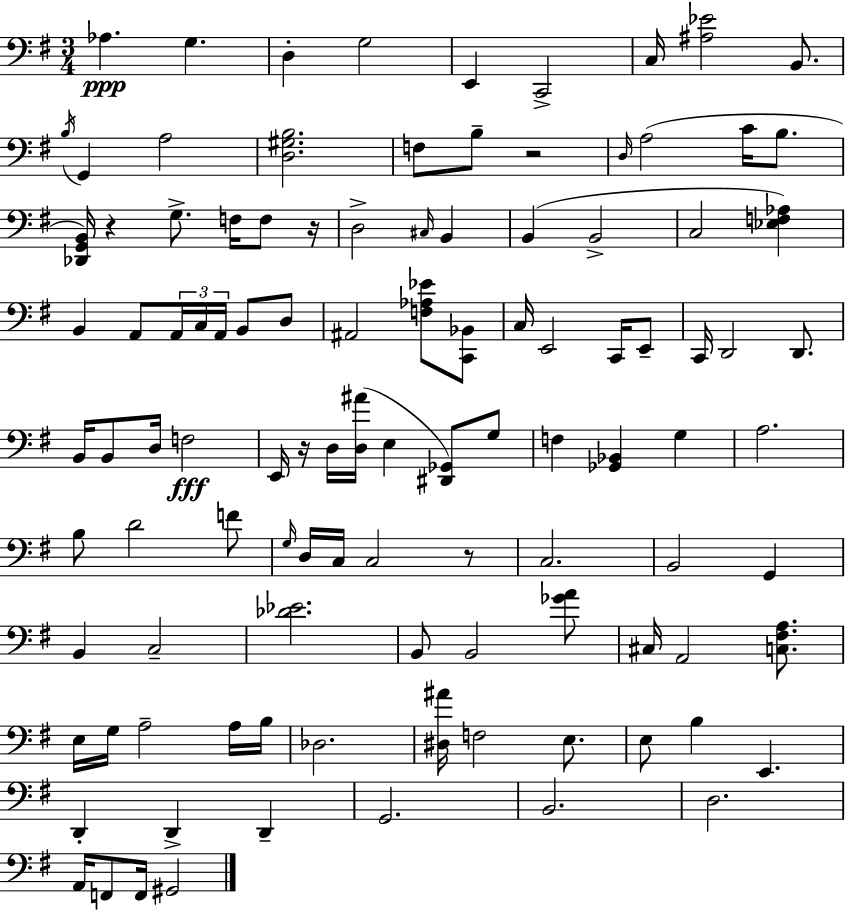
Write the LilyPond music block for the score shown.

{
  \clef bass
  \numericTimeSignature
  \time 3/4
  \key e \minor
  aes4.\ppp g4. | d4-. g2 | e,4 c,2-> | c16 <ais ees'>2 b,8. | \break \acciaccatura { b16 } g,4 a2 | <d gis b>2. | f8 b8-- r2 | \grace { d16 } a2( c'16 b8. | \break <des, g, b,>16) r4 g8.-> f16 f8 r16 | d2-> \grace { cis16 } b,4 | b,4( b,2-> | c2 <ees f aes>4) | \break b,4 a,8 \tuplet 3/2 { a,16 c16 a,16 } b,8 d8 | ais,2 <f aes ees'>8 <c, bes,>8 | c16 e,2 c,16 e,8-- | c,16 d,2 d,8. | \break b,16 b,8 d16 f2\fff | e,16 r16 d16 <d ais'>16( e4 <dis, ges,>8) g8 | f4 <ges, bes,>4 g4 | a2. | \break b8 d'2 f'8 | \grace { g16 } d16 c16 c2 r8 | c2. | b,2 g,4 | \break b,4 c2-- | <des' ees'>2. | b,8 b,2 <ges' a'>8 | cis16 a,2 <c fis a>8. | \break e16 g16 a2-- a16 b16 | des2. | <dis ais'>16 f2 e8. | e8 b4 e,4. | \break d,4-. d,4-> d,4-- | g,2. | b,2. | d2. | \break a,16 f,8 f,16 gis,2 | \bar "|."
}